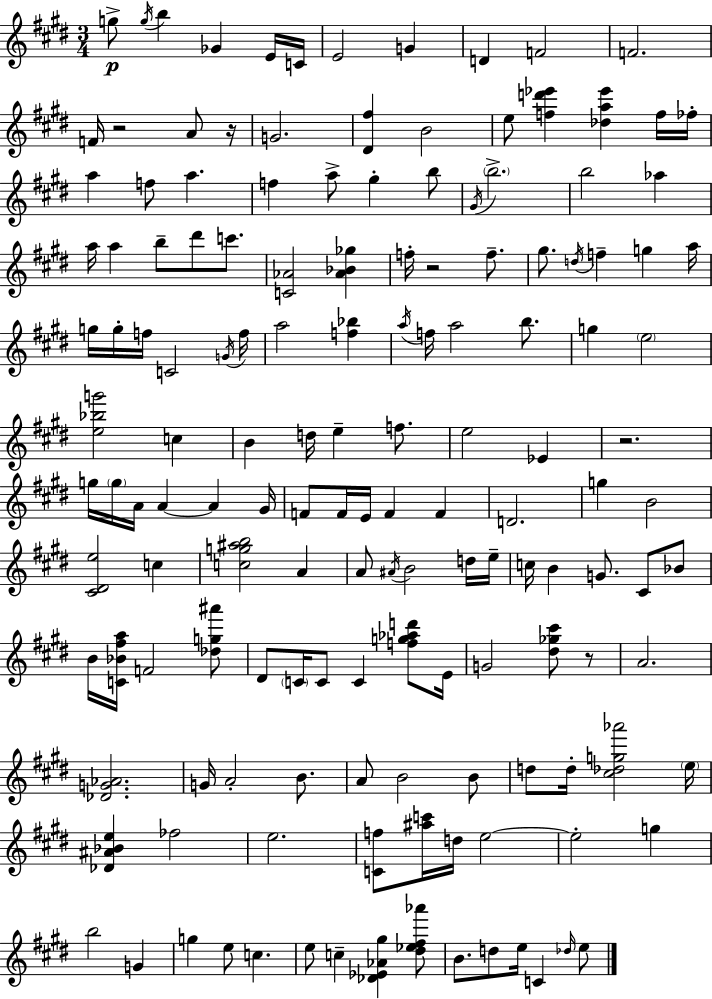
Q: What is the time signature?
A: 3/4